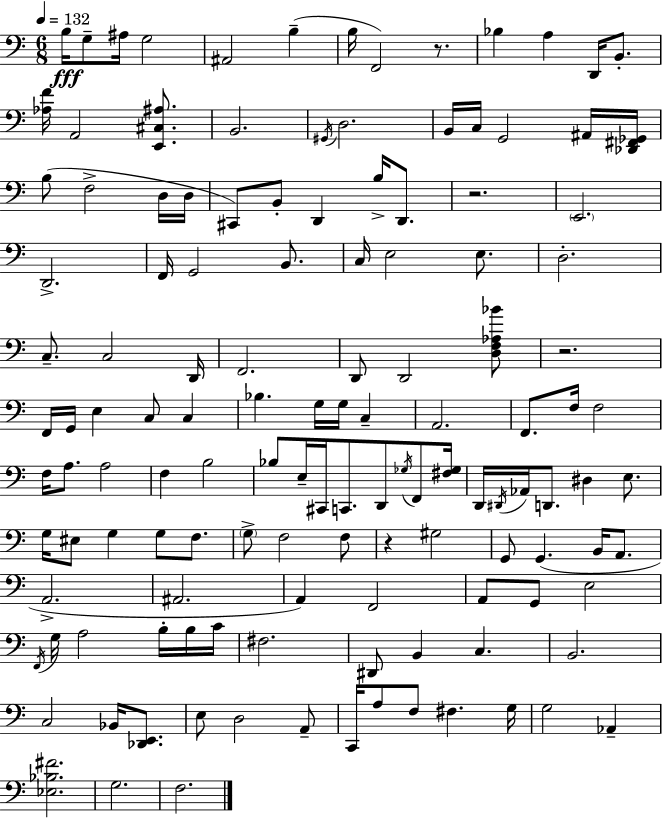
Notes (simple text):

B3/s G3/e A#3/s G3/h A#2/h B3/q B3/s F2/h R/e. Bb3/q A3/q D2/s B2/e. [Ab3,F4]/s A2/h [E2,C#3,A#3]/e. B2/h. {G#2/s} D3/h. B2/s C3/s G2/h A#2/s [Db2,F#2,Gb2]/s B3/e F3/h D3/s D3/s C#2/e B2/e D2/q B3/s D2/e. R/h. E2/h. D2/h. F2/s G2/h B2/e. C3/s E3/h E3/e. D3/h. C3/e. C3/h D2/s F2/h. D2/e D2/h [D3,F3,Ab3,Bb4]/e R/h. F2/s G2/s E3/q C3/e C3/q Bb3/q. G3/s G3/s C3/q A2/h. F2/e. F3/s F3/h F3/s A3/e. A3/h F3/q B3/h Bb3/e E3/s C#2/s C2/e. D2/e {Gb3/s} F2/e [F#3,Gb3]/s D2/s {D#2/s} Ab2/s D2/e. D#3/q E3/e. G3/s E#3/e G3/q G3/e F3/e. G3/e F3/h F3/e R/q G#3/h G2/e G2/q. B2/s A2/e. A2/h. A#2/h. A2/q F2/h A2/e G2/e E3/h {F2/s} G3/s A3/h B3/s B3/s C4/s F#3/h. D#2/e B2/q C3/q. B2/h. C3/h Bb2/s [Db2,E2]/e. E3/e D3/h A2/e C2/s A3/e F3/e F#3/q. G3/s G3/h Ab2/q [Eb3,Bb3,F#4]/h. G3/h. F3/h.